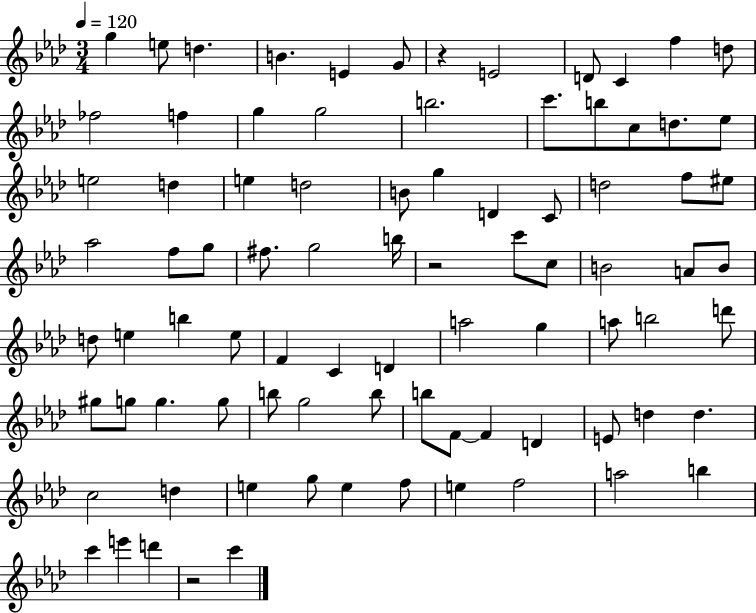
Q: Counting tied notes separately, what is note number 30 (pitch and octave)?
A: D5